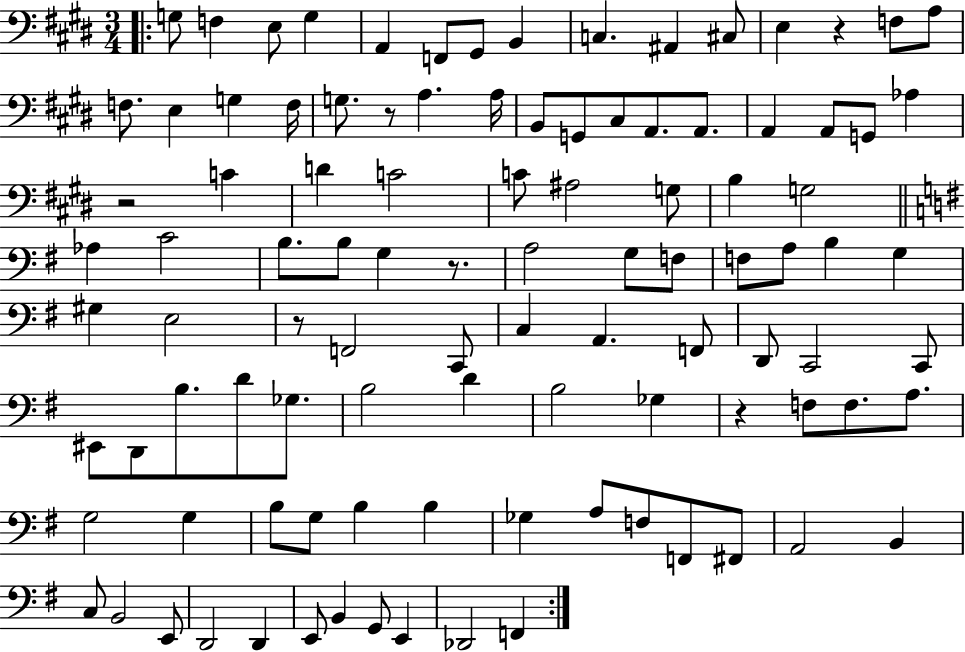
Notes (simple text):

G3/e F3/q E3/e G3/q A2/q F2/e G#2/e B2/q C3/q. A#2/q C#3/e E3/q R/q F3/e A3/e F3/e. E3/q G3/q F3/s G3/e. R/e A3/q. A3/s B2/e G2/e C#3/e A2/e. A2/e. A2/q A2/e G2/e Ab3/q R/h C4/q D4/q C4/h C4/e A#3/h G3/e B3/q G3/h Ab3/q C4/h B3/e. B3/e G3/q R/e. A3/h G3/e F3/e F3/e A3/e B3/q G3/q G#3/q E3/h R/e F2/h C2/e C3/q A2/q. F2/e D2/e C2/h C2/e E#2/e D2/e B3/e. D4/e Gb3/e. B3/h D4/q B3/h Gb3/q R/q F3/e F3/e. A3/e. G3/h G3/q B3/e G3/e B3/q B3/q Gb3/q A3/e F3/e F2/e F#2/e A2/h B2/q C3/e B2/h E2/e D2/h D2/q E2/e B2/q G2/e E2/q Db2/h F2/q